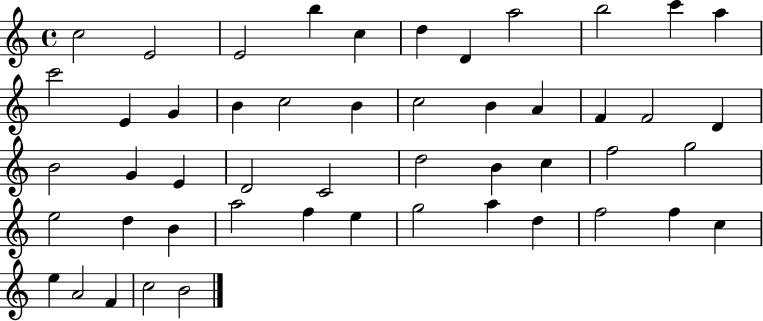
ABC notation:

X:1
T:
M:C
L:1/8
K:C
c4 E4 | E4 b2 c2 | d2 D2 a4 | b4 c'2 a2 |
c'4 E2 G2 | B2 c4 B2 | c4 B2 A2 | F2 F4 D2 |
B4 G2 E2 | D4 C4 | d4 B2 c2 | f4 g4 |
e4 d2 B2 | a4 f2 e2 | g4 a2 d2 | f4 f2 c2 |
e2 A4 F2 | c4 B4 |]